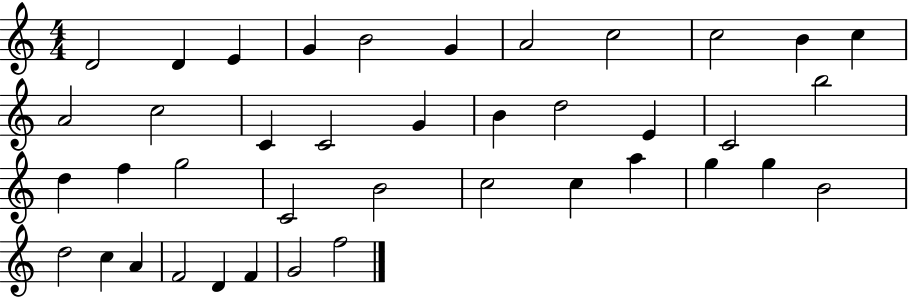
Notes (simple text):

D4/h D4/q E4/q G4/q B4/h G4/q A4/h C5/h C5/h B4/q C5/q A4/h C5/h C4/q C4/h G4/q B4/q D5/h E4/q C4/h B5/h D5/q F5/q G5/h C4/h B4/h C5/h C5/q A5/q G5/q G5/q B4/h D5/h C5/q A4/q F4/h D4/q F4/q G4/h F5/h